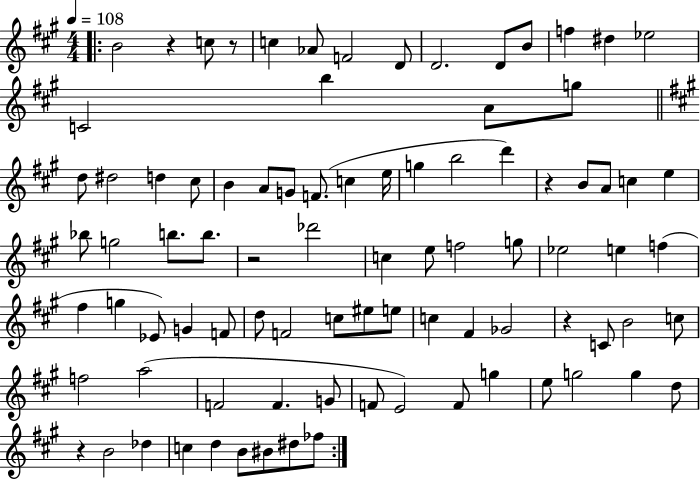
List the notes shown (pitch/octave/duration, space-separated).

B4/h R/q C5/e R/e C5/q Ab4/e F4/h D4/e D4/h. D4/e B4/e F5/q D#5/q Eb5/h C4/h B5/q A4/e G5/e D5/e D#5/h D5/q C#5/e B4/q A4/e G4/e F4/e. C5/q E5/s G5/q B5/h D6/q R/q B4/e A4/e C5/q E5/q Bb5/e G5/h B5/e. B5/e. R/h Db6/h C5/q E5/e F5/h G5/e Eb5/h E5/q F5/q F#5/q G5/q Eb4/e G4/q F4/e D5/e F4/h C5/e E#5/e E5/e C5/q F#4/q Gb4/h R/q C4/e B4/h C5/e F5/h A5/h F4/h F4/q. G4/e F4/e E4/h F4/e G5/q E5/e G5/h G5/q D5/e R/q B4/h Db5/q C5/q D5/q B4/e B#4/e D#5/e Fb5/e